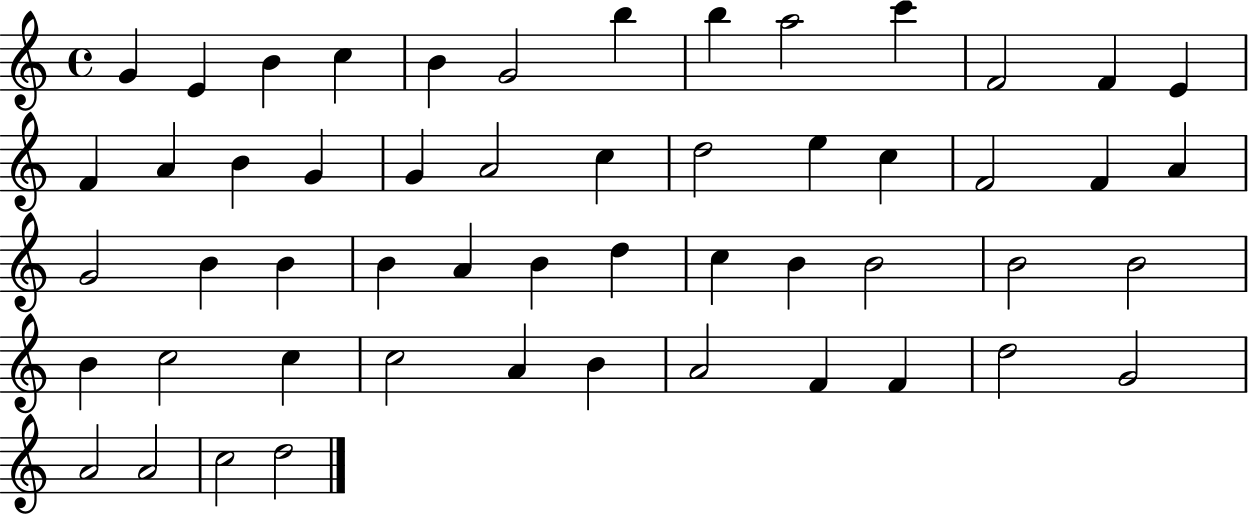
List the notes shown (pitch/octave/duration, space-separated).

G4/q E4/q B4/q C5/q B4/q G4/h B5/q B5/q A5/h C6/q F4/h F4/q E4/q F4/q A4/q B4/q G4/q G4/q A4/h C5/q D5/h E5/q C5/q F4/h F4/q A4/q G4/h B4/q B4/q B4/q A4/q B4/q D5/q C5/q B4/q B4/h B4/h B4/h B4/q C5/h C5/q C5/h A4/q B4/q A4/h F4/q F4/q D5/h G4/h A4/h A4/h C5/h D5/h